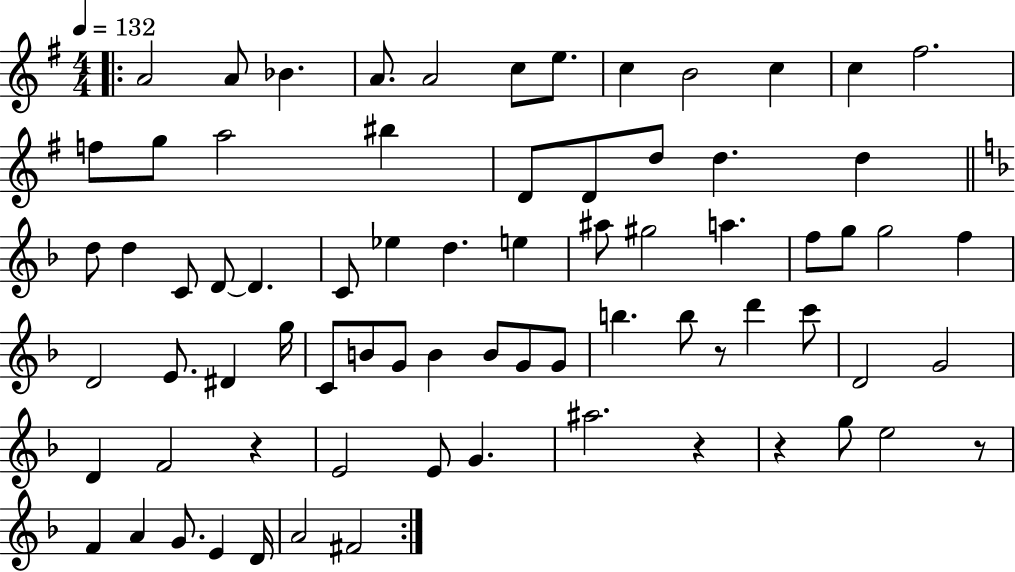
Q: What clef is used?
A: treble